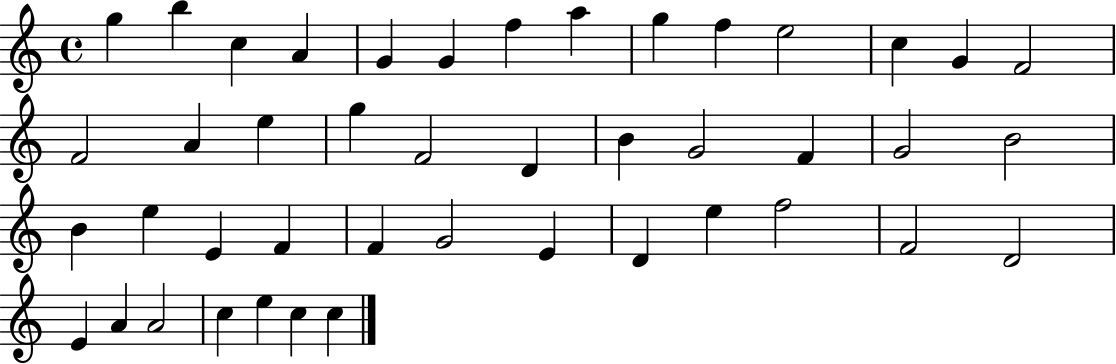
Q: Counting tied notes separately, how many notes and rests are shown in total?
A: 44